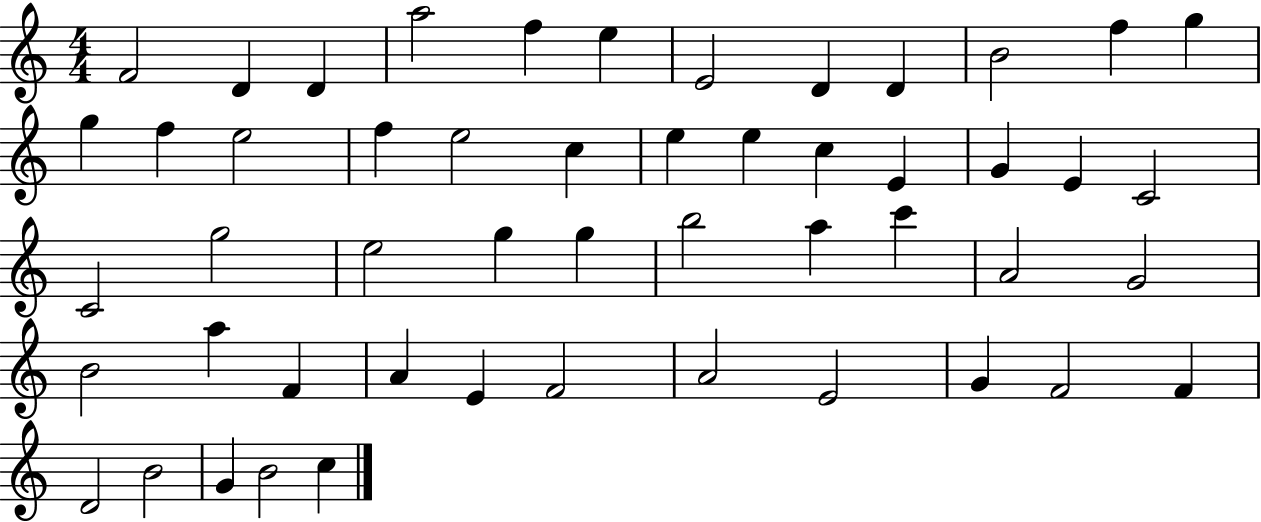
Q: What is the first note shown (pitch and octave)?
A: F4